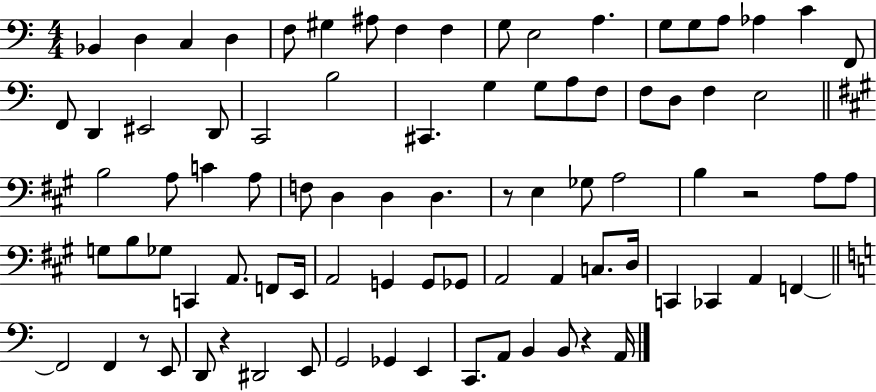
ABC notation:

X:1
T:
M:4/4
L:1/8
K:C clef=bass
_B,,2 D,2 C,2 D,2 | F, ^G,2 ^A, F,2 F,2 | G, E,4 A,3 | G, G, A, _A,2 C2 F,, |
F,, D,,2 ^E,,4 D,, | C,,4 B,4 | ^C,,3 G,2 G, A, F, | F, D, F,2 E,4 ||
K:A clef=bass
B,4 A, =C2 A, | =F, D,2 D,2 D,3 | z E,2 _G, A,4 | B,2 z4 A, A, |
=G, B, _G, =C,,2 A,,3/2 =F,, E,,/2 | A,,4 =G,,2 =G,, _G,, | A,,4 A,,2 =C,3/2 D,/2 | =C,,2 _C,,2 A,,2 =F,,2- ||
K:C clef=bass
F,,4 F,,2 z E,, | D,, z2 ^D,,4 E,, | G,,4 _G,,2 E,,2 | C,,3/2 A,, B,,2 B,, z2 A,,/2 |]